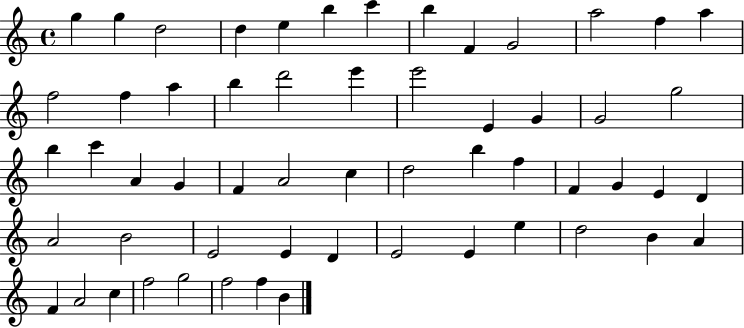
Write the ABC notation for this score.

X:1
T:
M:C
L:1/8
K:C
g2 g2 d4 | d2 e2 b2 c'2 | b2 F2 G4 | a4 f2 a2 |
f4 f2 a2 | b2 d'4 e'2 | e'4 E2 G2 | G4 g4 |
b2 c'2 A2 G2 | F2 A4 c2 | d4 b2 f2 | F2 G2 E2 D2 |
A4 B4 | E4 E2 D2 | E4 E2 e2 | d4 B2 A2 |
F2 A4 c2 | f4 g4 | f4 f2 B2 |]